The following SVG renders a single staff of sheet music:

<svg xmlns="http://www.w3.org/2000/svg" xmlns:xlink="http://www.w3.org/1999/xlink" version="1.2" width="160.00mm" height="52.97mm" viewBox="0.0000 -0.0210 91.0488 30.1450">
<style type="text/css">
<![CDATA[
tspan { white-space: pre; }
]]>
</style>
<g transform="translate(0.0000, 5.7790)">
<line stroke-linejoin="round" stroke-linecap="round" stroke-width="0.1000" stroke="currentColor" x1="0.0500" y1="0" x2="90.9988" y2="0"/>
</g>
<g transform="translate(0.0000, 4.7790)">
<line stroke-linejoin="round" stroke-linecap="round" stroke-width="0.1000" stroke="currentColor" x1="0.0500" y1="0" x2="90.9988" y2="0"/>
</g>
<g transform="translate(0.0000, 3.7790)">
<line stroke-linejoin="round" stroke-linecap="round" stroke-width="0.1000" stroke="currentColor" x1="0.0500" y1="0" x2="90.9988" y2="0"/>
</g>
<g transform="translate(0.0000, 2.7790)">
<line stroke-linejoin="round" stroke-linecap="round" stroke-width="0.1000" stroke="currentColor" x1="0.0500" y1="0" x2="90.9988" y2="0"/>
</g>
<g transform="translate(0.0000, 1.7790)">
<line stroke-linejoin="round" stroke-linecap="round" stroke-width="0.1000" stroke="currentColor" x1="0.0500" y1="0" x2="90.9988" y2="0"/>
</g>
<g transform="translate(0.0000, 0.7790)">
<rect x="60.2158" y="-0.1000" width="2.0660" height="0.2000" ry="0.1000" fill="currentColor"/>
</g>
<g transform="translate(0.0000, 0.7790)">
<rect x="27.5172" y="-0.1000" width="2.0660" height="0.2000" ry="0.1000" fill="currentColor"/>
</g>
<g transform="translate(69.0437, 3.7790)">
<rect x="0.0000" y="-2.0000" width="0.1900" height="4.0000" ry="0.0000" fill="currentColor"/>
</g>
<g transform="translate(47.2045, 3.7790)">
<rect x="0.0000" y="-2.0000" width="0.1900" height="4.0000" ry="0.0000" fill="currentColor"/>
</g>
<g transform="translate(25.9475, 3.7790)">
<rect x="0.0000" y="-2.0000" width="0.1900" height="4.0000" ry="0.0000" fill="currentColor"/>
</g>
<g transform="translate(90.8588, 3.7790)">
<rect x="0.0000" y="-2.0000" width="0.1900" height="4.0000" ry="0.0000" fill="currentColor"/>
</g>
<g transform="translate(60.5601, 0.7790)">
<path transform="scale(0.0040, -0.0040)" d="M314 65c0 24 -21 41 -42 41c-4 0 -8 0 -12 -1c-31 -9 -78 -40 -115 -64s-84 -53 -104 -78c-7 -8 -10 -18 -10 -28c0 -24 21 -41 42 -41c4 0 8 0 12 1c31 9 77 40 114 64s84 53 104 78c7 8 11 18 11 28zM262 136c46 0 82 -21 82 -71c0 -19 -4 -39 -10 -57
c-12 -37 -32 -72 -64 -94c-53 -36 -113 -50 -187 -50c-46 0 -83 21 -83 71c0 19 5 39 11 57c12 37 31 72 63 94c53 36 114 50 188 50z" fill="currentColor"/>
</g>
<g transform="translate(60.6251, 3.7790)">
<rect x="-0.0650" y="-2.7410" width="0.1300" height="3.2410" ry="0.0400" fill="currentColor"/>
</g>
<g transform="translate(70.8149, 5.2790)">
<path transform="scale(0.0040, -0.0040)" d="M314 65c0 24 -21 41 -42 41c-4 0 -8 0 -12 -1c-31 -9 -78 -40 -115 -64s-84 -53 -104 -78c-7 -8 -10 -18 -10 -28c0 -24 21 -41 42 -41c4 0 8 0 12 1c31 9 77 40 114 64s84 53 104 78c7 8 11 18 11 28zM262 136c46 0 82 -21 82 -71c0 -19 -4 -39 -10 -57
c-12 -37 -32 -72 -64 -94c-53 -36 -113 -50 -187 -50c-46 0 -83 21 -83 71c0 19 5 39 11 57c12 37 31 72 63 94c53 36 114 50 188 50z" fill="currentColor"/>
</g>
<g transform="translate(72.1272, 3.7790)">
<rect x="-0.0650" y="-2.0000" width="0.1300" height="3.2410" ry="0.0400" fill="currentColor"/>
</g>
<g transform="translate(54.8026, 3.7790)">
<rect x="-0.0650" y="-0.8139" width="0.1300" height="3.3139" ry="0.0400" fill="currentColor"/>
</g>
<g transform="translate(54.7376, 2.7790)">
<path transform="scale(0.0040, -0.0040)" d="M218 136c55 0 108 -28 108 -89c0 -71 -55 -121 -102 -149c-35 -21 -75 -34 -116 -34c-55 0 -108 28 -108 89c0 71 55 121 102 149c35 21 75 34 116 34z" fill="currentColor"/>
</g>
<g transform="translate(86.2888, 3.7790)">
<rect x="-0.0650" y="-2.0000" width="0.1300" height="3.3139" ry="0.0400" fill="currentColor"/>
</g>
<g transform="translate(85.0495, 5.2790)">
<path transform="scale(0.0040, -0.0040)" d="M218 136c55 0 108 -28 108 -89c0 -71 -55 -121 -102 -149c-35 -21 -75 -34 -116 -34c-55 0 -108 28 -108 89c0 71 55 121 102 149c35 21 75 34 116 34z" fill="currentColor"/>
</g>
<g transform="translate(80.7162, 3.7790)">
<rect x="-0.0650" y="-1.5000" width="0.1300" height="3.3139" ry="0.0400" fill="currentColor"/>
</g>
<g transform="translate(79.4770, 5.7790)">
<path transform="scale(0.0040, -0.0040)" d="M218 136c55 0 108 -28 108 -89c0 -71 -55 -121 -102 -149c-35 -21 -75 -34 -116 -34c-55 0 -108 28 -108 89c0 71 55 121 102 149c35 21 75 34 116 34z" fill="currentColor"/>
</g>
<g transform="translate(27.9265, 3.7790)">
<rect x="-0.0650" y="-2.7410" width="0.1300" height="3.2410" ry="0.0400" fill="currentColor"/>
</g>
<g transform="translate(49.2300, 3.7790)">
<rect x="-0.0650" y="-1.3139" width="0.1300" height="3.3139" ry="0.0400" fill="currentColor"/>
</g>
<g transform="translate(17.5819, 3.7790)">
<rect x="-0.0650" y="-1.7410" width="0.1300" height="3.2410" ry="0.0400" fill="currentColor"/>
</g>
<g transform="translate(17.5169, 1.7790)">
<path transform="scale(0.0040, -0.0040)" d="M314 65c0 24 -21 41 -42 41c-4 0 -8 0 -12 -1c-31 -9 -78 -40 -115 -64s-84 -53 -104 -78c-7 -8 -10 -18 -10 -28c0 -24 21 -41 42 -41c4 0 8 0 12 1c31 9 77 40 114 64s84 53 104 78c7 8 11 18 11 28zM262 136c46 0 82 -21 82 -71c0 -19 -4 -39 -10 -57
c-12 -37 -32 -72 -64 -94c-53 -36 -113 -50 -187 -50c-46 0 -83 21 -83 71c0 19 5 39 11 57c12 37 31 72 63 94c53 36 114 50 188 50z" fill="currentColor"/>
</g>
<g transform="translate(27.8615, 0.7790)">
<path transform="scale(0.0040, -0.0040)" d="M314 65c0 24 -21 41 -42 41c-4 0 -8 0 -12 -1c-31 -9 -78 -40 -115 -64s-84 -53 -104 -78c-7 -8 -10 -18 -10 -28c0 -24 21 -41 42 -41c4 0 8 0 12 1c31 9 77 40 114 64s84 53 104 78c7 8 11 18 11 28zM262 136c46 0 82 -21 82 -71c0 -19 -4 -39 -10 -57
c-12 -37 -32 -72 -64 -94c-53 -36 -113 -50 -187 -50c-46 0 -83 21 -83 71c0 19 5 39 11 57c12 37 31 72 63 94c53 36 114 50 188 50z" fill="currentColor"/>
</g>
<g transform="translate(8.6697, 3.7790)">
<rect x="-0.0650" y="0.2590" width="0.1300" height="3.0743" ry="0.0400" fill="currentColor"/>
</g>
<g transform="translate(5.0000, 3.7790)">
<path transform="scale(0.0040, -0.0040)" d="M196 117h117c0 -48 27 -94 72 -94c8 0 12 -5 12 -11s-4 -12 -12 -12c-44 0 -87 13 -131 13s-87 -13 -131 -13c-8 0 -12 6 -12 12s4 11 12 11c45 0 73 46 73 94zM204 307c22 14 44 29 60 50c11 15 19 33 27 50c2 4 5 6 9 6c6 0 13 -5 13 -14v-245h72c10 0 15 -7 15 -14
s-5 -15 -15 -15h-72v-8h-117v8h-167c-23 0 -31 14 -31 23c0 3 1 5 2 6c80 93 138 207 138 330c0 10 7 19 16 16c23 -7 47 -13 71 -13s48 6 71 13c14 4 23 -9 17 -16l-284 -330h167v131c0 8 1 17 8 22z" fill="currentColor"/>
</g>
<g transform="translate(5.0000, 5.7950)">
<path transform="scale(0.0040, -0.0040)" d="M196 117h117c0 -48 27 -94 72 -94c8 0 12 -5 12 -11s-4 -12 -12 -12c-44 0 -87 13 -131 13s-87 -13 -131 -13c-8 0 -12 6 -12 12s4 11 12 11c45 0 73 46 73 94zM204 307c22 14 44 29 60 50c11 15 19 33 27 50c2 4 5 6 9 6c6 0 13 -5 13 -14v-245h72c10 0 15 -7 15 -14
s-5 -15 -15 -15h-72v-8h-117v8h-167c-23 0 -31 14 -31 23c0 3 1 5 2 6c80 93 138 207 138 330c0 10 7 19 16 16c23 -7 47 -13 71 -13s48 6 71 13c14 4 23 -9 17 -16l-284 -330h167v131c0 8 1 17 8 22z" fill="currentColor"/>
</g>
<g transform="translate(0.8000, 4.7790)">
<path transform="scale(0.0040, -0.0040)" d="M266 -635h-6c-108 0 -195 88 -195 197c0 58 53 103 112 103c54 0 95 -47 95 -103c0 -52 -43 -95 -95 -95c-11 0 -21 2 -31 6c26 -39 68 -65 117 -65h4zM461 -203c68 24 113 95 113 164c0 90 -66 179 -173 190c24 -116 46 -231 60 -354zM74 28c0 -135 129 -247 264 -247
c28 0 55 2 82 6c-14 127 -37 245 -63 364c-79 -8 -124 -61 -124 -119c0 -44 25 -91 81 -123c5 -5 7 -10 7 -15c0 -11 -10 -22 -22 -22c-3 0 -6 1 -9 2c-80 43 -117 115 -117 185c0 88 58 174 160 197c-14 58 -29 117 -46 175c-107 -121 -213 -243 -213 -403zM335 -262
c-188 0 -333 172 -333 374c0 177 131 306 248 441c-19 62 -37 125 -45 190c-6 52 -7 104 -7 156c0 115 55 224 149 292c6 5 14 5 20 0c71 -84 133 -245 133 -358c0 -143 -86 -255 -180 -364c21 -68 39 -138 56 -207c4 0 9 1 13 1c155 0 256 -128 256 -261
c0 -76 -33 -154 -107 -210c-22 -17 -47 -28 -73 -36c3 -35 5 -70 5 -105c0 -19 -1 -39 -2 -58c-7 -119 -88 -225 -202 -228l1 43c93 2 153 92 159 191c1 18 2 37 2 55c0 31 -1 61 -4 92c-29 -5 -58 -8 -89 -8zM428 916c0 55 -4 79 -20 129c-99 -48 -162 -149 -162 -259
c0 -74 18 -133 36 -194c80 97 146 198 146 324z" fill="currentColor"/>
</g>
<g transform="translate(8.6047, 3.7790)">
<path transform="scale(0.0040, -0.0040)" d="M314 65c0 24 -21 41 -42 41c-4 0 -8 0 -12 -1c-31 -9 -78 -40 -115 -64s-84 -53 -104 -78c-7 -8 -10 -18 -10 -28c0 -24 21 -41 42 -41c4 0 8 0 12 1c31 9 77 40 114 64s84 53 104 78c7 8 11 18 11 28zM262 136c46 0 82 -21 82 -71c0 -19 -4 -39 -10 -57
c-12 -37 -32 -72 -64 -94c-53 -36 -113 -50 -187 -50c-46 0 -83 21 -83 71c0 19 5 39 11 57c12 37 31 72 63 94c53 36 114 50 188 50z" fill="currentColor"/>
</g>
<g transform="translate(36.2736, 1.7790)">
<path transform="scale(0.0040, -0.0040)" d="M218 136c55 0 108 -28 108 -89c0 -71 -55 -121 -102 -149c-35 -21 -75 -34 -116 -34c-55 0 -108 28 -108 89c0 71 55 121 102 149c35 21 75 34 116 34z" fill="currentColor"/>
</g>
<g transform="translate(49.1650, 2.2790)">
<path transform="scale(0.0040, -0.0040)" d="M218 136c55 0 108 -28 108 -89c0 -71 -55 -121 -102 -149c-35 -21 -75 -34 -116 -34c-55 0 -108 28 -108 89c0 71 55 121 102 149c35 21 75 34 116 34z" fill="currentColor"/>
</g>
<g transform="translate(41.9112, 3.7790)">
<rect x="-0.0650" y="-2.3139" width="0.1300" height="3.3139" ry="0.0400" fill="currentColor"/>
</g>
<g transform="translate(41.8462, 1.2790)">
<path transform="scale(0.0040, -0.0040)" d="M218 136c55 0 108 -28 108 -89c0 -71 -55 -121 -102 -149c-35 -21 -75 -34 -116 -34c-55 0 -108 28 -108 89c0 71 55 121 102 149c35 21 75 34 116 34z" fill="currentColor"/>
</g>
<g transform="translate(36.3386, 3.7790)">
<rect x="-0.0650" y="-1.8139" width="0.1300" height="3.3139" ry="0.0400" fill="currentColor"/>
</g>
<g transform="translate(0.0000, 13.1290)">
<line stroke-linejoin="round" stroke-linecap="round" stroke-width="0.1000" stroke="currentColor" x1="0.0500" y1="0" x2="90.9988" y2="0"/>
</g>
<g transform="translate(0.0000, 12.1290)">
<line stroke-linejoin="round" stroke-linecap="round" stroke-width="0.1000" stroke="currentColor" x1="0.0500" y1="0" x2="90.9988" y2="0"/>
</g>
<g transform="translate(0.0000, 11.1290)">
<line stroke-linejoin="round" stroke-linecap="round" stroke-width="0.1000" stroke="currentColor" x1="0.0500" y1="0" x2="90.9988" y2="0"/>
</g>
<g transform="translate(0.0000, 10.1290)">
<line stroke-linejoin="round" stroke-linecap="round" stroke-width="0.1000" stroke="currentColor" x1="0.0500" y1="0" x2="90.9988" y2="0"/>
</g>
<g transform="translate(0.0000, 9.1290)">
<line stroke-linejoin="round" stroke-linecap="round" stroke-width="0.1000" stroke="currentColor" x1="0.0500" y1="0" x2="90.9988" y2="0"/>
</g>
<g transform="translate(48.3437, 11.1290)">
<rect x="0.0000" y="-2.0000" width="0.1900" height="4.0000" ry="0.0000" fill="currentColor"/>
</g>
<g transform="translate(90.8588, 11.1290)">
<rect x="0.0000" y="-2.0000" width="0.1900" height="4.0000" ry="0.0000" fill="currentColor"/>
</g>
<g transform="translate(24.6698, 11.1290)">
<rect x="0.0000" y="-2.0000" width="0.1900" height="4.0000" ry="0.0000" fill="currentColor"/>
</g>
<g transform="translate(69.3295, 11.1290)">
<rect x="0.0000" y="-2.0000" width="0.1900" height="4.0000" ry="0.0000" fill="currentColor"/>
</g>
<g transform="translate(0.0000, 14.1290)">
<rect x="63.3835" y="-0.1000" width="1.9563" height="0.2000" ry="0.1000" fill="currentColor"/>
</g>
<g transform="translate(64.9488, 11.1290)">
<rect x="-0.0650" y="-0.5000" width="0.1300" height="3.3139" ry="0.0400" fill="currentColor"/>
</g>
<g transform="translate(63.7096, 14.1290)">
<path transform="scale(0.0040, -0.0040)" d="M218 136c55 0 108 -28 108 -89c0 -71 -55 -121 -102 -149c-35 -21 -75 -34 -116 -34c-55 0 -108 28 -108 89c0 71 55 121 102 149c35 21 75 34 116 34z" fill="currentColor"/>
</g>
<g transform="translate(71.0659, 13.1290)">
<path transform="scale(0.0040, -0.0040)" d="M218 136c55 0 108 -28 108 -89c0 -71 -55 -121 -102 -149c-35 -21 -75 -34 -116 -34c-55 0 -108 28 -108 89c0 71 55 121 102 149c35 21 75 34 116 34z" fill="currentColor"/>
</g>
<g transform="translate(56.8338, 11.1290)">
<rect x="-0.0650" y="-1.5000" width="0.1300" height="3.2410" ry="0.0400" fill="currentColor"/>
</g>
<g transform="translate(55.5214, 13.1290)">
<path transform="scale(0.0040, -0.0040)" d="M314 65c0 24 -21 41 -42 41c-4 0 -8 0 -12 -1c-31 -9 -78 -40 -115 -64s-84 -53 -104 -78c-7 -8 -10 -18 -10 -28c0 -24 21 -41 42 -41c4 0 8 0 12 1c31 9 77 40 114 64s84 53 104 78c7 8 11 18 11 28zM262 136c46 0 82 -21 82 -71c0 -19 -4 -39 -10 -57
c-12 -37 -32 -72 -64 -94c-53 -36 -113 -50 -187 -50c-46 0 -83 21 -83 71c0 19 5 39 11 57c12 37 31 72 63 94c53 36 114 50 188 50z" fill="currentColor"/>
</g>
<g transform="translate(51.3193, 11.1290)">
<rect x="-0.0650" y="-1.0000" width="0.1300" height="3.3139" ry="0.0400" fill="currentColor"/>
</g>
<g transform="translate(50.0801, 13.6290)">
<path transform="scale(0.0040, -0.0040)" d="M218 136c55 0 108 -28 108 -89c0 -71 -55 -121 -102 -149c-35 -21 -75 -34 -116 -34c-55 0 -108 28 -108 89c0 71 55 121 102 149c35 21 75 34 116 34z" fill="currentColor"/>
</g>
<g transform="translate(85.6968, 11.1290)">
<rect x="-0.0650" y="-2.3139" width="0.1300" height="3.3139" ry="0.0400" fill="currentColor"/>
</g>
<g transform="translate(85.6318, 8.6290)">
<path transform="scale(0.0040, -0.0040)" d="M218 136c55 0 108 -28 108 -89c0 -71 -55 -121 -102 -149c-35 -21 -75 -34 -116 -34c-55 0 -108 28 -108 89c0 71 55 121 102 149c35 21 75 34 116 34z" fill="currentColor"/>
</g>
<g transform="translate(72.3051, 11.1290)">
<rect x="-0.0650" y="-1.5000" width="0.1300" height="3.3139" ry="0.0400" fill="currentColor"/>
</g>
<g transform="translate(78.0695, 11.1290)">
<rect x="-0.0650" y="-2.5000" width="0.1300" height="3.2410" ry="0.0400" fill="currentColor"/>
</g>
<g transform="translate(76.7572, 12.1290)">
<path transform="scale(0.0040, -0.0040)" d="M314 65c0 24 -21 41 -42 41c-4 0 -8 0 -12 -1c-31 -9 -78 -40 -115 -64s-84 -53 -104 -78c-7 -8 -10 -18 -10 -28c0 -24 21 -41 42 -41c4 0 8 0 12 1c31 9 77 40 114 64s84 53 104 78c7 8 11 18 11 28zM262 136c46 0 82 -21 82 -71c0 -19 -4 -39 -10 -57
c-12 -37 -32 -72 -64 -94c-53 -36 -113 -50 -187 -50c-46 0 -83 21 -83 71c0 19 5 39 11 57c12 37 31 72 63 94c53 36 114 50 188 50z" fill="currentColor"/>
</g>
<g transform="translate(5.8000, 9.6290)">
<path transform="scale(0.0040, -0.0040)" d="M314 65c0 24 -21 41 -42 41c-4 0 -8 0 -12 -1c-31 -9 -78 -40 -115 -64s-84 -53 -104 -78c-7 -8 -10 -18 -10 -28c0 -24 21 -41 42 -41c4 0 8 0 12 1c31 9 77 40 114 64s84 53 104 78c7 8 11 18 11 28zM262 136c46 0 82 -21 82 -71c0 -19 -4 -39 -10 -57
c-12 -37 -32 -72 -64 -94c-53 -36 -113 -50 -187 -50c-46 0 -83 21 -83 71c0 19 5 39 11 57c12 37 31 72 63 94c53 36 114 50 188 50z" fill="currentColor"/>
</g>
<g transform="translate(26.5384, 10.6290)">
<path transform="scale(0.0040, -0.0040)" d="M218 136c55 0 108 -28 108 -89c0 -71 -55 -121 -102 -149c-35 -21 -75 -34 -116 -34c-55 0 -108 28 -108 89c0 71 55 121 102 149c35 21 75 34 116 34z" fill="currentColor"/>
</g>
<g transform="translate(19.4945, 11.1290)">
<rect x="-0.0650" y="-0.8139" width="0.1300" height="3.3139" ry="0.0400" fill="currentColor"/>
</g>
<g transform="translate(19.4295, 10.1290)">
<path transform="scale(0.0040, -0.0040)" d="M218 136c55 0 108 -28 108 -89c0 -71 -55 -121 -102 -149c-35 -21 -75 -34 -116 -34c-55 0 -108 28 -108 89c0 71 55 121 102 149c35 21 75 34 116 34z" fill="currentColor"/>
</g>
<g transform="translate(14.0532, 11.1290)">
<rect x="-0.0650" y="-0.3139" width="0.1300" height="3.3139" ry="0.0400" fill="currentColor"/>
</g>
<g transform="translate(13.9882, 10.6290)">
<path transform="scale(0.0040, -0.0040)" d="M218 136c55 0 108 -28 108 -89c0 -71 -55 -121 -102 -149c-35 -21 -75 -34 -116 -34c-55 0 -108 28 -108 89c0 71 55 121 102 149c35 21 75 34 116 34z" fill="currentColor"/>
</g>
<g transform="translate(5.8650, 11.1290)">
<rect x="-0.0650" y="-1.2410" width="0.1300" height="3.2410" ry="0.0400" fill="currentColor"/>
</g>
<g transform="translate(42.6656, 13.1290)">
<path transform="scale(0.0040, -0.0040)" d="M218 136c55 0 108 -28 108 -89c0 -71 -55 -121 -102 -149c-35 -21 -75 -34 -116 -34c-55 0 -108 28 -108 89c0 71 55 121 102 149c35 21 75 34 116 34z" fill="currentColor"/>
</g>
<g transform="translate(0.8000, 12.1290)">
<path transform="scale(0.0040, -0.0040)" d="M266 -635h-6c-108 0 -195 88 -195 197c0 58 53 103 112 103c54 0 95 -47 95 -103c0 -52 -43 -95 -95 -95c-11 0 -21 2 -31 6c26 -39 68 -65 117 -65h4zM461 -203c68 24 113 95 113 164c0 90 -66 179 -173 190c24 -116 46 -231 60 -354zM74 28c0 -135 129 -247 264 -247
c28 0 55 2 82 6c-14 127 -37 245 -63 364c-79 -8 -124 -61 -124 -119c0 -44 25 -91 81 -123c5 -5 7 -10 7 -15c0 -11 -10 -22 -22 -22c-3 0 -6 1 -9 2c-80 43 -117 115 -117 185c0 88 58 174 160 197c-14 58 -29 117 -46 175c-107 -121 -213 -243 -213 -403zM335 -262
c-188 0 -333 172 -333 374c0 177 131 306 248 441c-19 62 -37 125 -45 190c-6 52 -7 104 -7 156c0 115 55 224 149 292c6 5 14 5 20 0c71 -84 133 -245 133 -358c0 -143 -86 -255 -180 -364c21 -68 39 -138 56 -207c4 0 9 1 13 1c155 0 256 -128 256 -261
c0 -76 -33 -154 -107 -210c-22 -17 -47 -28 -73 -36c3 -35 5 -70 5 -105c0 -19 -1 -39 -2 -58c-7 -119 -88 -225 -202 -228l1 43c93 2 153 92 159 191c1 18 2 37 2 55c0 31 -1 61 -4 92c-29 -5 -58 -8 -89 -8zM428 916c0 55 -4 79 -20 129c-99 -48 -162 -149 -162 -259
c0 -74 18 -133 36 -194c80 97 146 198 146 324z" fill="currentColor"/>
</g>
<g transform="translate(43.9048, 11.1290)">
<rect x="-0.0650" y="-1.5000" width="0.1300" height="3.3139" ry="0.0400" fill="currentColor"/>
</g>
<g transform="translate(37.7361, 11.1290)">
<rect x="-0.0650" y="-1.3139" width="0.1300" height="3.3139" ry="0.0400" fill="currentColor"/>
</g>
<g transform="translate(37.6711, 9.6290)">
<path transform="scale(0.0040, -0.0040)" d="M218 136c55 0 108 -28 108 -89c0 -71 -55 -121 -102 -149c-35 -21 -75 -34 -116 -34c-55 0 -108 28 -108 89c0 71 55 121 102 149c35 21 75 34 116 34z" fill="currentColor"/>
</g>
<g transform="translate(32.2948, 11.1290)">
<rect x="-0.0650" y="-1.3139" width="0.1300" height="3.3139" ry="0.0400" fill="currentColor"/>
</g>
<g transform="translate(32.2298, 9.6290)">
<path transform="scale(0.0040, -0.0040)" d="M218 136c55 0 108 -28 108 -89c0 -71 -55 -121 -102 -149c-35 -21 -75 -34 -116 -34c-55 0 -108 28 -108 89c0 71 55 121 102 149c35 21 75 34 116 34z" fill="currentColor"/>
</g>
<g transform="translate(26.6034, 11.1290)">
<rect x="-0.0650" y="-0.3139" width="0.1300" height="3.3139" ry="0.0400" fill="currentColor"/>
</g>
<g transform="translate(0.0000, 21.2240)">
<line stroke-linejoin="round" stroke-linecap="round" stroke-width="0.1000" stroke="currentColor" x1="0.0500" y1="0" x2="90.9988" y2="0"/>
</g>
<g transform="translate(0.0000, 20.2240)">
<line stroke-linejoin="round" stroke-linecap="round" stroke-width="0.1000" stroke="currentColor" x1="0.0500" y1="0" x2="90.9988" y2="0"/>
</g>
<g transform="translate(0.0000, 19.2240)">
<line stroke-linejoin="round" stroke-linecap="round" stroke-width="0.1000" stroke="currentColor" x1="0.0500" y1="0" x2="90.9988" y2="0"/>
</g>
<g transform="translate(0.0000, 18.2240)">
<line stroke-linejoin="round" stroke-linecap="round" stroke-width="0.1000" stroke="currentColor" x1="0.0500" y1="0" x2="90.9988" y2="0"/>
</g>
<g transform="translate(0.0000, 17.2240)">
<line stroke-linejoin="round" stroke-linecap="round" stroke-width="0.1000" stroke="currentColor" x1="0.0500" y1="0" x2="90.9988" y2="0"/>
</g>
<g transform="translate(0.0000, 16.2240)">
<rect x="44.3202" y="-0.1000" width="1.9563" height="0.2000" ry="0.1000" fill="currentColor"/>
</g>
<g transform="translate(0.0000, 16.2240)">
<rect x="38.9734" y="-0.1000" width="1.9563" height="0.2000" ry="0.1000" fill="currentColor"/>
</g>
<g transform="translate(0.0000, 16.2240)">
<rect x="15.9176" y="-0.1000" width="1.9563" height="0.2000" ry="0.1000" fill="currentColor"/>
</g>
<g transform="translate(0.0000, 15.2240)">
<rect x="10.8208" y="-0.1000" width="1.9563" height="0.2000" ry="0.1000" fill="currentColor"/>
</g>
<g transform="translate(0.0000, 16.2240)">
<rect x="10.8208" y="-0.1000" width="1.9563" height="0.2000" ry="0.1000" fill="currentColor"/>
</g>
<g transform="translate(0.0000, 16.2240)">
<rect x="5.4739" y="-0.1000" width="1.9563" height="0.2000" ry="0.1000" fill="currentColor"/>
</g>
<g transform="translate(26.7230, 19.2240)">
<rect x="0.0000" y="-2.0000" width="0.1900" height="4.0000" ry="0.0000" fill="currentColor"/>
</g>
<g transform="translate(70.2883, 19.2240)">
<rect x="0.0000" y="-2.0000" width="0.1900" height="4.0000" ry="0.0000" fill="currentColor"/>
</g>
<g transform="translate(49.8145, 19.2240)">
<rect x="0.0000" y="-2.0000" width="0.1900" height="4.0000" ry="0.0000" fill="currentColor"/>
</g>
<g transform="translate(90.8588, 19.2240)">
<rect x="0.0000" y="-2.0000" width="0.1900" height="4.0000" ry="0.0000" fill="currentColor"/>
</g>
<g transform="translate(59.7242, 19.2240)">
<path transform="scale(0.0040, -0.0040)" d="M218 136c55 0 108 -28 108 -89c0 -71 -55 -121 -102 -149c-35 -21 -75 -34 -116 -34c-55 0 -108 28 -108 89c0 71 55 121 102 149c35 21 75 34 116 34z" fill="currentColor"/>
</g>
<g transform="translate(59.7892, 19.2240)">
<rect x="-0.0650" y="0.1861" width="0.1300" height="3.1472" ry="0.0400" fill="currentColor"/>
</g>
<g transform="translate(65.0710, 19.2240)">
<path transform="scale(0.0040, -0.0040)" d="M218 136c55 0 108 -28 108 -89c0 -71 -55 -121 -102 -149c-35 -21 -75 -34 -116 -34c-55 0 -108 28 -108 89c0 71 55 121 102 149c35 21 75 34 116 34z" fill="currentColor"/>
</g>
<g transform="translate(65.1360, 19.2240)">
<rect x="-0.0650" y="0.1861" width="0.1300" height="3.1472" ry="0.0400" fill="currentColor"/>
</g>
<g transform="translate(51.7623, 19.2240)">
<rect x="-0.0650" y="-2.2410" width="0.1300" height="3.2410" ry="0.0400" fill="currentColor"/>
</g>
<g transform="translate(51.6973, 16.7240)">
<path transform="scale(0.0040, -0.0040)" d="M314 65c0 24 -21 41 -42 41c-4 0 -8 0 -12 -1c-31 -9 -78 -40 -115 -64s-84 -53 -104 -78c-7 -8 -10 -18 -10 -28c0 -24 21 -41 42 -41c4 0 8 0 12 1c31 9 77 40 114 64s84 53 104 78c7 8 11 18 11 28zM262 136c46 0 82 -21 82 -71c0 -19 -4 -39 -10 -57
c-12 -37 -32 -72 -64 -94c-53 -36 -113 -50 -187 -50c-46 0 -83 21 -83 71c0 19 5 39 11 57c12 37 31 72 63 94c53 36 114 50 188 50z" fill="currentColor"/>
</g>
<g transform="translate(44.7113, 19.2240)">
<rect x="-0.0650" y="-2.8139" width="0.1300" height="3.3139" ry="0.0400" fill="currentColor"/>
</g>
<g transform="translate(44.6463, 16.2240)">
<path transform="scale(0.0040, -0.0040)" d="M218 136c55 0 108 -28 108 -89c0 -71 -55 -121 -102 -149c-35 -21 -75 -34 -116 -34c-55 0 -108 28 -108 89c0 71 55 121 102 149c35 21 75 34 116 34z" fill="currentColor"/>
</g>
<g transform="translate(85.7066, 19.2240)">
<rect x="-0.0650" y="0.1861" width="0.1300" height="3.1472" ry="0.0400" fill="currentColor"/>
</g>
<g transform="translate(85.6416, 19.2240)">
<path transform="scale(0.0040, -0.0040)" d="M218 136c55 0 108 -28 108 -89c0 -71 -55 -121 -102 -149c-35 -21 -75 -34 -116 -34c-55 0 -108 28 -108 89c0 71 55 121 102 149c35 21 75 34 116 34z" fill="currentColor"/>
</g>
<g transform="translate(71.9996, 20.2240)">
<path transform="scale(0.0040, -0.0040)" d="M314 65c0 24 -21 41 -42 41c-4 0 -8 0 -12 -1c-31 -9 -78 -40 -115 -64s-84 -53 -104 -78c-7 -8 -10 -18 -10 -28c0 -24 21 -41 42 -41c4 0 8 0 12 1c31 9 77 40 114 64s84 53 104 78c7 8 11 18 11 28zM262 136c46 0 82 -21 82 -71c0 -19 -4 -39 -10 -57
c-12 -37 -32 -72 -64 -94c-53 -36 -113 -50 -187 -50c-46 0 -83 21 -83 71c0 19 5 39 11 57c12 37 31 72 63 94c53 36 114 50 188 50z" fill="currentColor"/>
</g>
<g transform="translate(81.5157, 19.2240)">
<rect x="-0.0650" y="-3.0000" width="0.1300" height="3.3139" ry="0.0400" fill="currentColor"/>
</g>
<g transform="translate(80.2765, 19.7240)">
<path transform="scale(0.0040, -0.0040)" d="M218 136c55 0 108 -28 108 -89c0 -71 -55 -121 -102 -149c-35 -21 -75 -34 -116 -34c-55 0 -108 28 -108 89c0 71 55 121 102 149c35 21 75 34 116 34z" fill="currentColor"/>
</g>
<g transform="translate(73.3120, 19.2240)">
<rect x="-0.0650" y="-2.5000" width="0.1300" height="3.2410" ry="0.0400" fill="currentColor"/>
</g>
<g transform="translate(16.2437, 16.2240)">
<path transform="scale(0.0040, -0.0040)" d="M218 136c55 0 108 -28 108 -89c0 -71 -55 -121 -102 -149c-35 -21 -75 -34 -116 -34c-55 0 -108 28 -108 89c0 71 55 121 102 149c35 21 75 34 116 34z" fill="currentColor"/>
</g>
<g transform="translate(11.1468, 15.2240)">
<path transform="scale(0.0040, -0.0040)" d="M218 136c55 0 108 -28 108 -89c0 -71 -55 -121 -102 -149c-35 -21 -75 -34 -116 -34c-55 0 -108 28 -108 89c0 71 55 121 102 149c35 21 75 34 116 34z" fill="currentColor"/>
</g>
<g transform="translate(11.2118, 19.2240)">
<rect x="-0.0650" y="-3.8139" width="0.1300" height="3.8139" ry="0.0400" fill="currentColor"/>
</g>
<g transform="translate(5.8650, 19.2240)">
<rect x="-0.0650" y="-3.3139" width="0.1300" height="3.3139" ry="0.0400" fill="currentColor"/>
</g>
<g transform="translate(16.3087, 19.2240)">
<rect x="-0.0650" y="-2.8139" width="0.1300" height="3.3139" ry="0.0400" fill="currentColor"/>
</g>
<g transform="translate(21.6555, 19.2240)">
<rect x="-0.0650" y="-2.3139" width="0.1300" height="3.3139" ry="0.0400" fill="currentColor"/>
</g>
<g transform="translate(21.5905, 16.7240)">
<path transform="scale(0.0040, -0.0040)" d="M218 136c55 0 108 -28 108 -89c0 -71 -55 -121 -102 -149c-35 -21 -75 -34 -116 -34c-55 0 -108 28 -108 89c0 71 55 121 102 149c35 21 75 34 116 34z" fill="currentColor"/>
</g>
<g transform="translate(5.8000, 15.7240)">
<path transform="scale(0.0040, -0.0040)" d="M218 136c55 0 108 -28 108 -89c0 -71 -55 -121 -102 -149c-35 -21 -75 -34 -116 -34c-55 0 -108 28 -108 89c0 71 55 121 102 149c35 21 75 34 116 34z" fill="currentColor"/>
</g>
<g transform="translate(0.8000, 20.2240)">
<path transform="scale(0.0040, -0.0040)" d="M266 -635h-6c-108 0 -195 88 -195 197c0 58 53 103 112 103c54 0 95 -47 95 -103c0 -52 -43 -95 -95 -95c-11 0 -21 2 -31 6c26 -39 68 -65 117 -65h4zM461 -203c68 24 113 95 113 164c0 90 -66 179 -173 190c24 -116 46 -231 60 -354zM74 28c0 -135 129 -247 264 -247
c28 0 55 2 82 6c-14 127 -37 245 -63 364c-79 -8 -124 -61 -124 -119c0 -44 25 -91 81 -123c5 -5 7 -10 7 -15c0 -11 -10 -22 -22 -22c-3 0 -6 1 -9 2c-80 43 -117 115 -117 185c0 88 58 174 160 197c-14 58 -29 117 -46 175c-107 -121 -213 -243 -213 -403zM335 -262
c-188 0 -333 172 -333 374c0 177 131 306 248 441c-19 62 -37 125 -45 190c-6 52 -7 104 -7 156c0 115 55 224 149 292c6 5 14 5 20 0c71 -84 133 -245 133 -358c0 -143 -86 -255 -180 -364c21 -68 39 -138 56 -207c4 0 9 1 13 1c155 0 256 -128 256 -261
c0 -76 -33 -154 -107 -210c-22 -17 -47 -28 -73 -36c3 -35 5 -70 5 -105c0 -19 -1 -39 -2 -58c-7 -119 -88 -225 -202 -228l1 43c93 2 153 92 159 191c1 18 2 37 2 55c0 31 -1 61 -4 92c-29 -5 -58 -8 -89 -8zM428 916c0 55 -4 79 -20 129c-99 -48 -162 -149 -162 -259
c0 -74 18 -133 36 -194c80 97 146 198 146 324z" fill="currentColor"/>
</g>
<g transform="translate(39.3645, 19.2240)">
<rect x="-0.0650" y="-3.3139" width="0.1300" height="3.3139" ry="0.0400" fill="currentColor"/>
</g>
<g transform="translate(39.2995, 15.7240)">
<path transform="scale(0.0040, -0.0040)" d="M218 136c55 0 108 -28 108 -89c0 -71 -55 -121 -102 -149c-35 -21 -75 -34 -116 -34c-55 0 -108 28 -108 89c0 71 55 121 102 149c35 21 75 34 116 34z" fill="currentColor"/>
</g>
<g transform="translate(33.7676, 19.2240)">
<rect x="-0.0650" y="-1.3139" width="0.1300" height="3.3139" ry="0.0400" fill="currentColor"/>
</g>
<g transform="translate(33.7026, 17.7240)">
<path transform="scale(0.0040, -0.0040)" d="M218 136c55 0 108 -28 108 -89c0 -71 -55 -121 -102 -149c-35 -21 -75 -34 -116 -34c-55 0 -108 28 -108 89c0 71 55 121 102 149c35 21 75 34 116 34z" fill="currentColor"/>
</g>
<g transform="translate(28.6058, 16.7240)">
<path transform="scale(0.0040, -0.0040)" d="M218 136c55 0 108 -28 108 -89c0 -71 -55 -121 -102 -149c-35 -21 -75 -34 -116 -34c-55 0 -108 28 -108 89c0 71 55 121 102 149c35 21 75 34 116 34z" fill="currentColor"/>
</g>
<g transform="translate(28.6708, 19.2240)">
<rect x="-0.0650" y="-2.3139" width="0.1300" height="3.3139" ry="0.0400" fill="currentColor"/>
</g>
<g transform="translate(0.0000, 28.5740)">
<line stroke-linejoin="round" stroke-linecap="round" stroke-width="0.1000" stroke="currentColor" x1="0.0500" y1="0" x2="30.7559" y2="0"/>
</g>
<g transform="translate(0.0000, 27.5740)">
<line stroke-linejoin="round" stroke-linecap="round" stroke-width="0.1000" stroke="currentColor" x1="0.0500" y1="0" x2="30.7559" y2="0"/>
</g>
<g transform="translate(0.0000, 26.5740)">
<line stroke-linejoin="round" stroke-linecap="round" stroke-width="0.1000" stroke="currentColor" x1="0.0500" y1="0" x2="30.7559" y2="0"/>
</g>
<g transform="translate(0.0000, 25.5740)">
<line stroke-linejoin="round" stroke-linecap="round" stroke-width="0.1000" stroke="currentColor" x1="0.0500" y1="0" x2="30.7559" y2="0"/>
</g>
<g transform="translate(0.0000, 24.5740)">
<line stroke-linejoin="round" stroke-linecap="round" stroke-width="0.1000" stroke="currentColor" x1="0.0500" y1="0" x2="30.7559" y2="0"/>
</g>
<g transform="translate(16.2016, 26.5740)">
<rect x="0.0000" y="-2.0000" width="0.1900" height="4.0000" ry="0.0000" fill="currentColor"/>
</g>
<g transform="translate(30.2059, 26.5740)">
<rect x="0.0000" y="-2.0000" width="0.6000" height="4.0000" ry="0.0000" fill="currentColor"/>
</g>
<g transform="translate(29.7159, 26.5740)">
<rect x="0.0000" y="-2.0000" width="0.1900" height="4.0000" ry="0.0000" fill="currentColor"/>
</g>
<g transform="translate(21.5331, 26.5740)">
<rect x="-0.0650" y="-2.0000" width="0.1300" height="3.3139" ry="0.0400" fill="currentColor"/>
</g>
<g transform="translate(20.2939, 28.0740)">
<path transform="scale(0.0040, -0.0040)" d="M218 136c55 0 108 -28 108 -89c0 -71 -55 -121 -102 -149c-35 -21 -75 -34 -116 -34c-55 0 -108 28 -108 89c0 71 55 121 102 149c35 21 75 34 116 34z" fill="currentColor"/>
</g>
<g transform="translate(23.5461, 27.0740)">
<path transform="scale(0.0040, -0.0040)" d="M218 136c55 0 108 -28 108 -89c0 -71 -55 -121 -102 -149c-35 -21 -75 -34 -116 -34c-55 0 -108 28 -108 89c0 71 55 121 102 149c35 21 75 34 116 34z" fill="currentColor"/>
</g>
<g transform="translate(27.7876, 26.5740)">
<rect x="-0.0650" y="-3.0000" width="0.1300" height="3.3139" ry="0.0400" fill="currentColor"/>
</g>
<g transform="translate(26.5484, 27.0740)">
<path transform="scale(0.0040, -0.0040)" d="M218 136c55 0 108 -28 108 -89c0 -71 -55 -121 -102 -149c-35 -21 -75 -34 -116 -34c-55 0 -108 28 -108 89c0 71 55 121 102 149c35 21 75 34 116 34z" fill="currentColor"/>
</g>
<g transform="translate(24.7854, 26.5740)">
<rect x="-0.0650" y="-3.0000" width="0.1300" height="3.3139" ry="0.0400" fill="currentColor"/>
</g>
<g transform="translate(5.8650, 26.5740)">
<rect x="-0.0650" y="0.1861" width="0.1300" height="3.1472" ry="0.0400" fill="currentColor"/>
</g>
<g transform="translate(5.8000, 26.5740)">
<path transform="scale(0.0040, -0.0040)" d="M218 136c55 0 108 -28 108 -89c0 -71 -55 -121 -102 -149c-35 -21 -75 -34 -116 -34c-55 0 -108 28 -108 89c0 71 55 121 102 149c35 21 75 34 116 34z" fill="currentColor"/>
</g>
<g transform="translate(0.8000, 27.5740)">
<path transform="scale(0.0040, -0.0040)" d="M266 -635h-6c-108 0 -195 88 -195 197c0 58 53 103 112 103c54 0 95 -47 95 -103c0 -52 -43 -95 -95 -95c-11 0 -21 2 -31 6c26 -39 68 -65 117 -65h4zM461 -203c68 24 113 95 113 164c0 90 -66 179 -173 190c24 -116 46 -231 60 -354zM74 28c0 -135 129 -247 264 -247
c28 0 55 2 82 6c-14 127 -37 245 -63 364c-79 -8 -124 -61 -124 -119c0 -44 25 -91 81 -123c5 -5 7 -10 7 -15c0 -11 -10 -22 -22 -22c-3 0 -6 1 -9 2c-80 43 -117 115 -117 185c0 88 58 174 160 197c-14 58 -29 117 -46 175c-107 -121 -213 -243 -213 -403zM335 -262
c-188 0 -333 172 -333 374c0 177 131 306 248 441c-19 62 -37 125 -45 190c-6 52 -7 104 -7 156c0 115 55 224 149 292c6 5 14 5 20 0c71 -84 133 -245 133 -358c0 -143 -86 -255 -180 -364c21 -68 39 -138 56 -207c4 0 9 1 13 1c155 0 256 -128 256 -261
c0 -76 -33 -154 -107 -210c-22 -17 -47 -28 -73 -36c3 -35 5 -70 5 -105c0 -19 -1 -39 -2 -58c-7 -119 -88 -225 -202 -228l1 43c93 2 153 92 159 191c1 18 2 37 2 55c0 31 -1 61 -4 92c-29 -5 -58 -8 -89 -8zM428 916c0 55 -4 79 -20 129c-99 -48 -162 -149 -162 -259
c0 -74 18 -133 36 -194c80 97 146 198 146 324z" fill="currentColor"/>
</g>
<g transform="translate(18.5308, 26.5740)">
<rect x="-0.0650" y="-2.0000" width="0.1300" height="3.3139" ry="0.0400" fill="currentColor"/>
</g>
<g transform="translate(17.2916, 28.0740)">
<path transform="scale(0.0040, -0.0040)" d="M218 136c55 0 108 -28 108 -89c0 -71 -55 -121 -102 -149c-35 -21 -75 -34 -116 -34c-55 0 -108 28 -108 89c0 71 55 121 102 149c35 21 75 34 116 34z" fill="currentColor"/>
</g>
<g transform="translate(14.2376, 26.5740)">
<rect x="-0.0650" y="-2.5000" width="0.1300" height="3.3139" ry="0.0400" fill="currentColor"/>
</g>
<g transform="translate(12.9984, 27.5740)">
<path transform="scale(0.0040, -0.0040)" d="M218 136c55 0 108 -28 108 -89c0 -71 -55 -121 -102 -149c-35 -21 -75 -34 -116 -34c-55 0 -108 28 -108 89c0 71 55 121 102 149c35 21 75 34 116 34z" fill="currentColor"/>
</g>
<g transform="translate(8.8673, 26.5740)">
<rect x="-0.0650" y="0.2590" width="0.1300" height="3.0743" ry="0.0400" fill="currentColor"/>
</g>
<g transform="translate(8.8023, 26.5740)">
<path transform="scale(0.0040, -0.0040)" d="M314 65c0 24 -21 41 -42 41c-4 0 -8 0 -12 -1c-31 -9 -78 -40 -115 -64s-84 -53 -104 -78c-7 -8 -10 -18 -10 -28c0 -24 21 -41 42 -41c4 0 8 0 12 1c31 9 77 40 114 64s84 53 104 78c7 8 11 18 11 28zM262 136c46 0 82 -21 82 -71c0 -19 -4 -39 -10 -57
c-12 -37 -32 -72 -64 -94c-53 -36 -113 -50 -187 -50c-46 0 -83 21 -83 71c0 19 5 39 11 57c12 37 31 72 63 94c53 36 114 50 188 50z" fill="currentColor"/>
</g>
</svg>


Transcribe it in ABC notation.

X:1
T:
M:4/4
L:1/8
K:C
B4 f4 | a4 f2 g2 | e2 d2 a4 | F4 E2 F2 |
e4 c2 d2 | c2 e2 e2 E2 | D2 E4 C2 | E2 G4 g2 |
b2 c'2 a2 g2 | g2 e2 b2 a2 | g4 B2 B2 | G4 A2 B2 |
B2 B4 G2 | F2 F2 A2 A2 |]